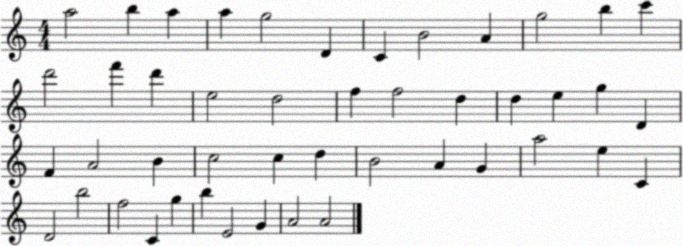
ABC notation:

X:1
T:
M:4/4
L:1/8
K:C
a4 b2 a2 | a2 g4 D2 | C2 B4 A2 | g4 b2 c'2 |
d'4 f'2 d'2 | e4 d4 | f2 f4 d2 | d2 e2 g2 D2 |
F2 A4 B2 | c4 c2 d2 | B4 A2 G2 | a4 e2 C2 |
D4 b4 | f4 C2 g2 | b2 E4 G2 | A4 A4 |]